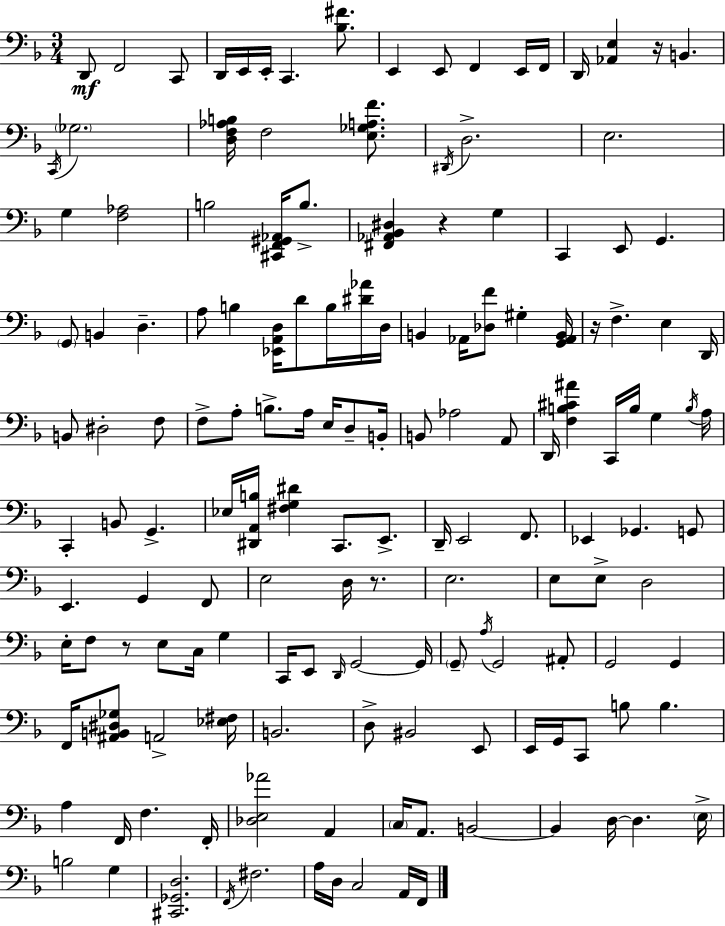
{
  \clef bass
  \numericTimeSignature
  \time 3/4
  \key d \minor
  d,8\mf f,2 c,8 | d,16 e,16 e,16-. c,4. <bes fis'>8. | e,4 e,8 f,4 e,16 f,16 | d,16 <aes, e>4 r16 b,4. | \break \acciaccatura { c,16 } \parenthesize ges2. | <d f aes b>16 f2 <e ges a f'>8. | \acciaccatura { dis,16 } d2.-> | e2. | \break g4 <f aes>2 | b2 <cis, f, gis, aes,>16 b8.-> | <fis, aes, bes, dis>4 r4 g4 | c,4 e,8 g,4. | \break \parenthesize g,8 b,4 d4.-- | a8 b4 <ees, a, d>16 d'8 b16 <dis' aes'>16 d16 | b,4 aes,16 <des f'>8 gis4-. <g, aes, b,>16 | r16 f4.-> e4 d,16 | \break b,8 dis2-. f8 | f8-> a8-. b8.-> a16 e16 d8-- b,16-. | b,8 aes2 a,8 | d,16 <f b cis' ais'>4 c,16 b16 g4 \acciaccatura { b16 } a16 | \break c,4-. b,8 g,4.-> | ees16 <dis, a, b>16 <fis g dis'>4 c,8. e,8.-> | d,16-- e,2 f,8. | ees,4 ges,4. g,8 | \break e,4. g,4 f,8 | e2 d16 r8. | e2. | e8 e8-> d2 | \break e16-. f8 r8 e8 c16 g4 | c,16 e,8 \grace { d,16 } g,2~ g,16 | \parenthesize g,8-- \acciaccatura { a16 } g,2 ais,8-. | g,2 g,4 | \break f,16 <ais, b, dis ges>8 a,2-> <ees fis>16 | b,2. | d8-> bis,2 e,8 | e,16 g,16 c,8 b8 b4. | \break a4 f,16 f4. f,16-. | <des e aes'>2 a,4 | \parenthesize c16 a,8. b,2~ | b,4 d16~ d4. \parenthesize e16-> | \break b2 g4 | <cis, ges, d>2. | \acciaccatura { f,16 } fis2. | a16 d16 c2 a,16 f,16 | \break \bar "|."
}